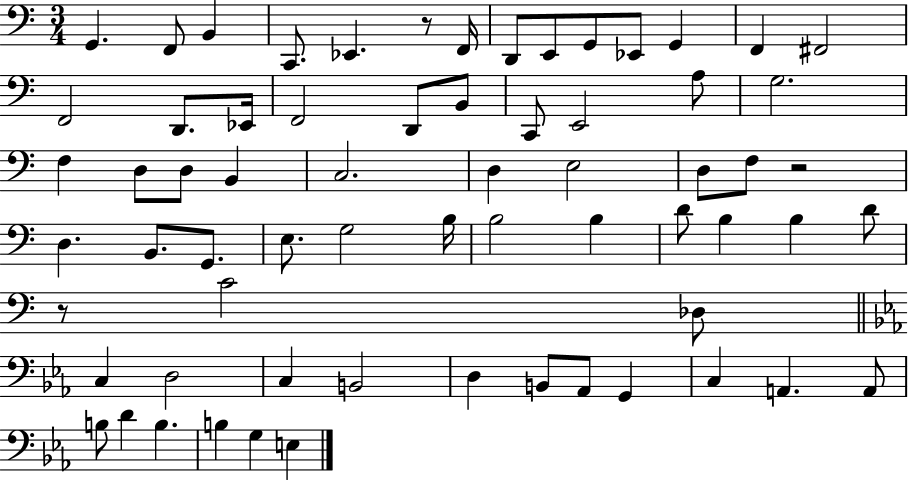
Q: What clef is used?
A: bass